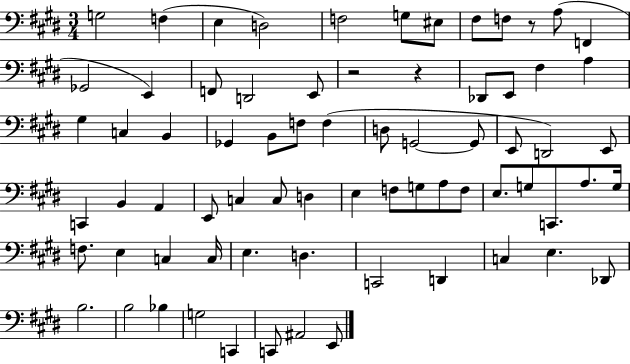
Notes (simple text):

G3/h F3/q E3/q D3/h F3/h G3/e E#3/e F#3/e F3/e R/e A3/e F2/q Gb2/h E2/q F2/e D2/h E2/e R/h R/q Db2/e E2/e F#3/q A3/q G#3/q C3/q B2/q Gb2/q B2/e F3/e F3/q D3/e G2/h G2/e E2/e D2/h E2/e C2/q B2/q A2/q E2/e C3/q C3/e D3/q E3/q F3/e G3/e A3/e F3/e E3/e. G3/e C2/e. A3/e. G3/s F3/e. E3/q C3/q C3/s E3/q. D3/q. C2/h D2/q C3/q E3/q. Db2/e B3/h. B3/h Bb3/q G3/h C2/q C2/e A#2/h E2/e